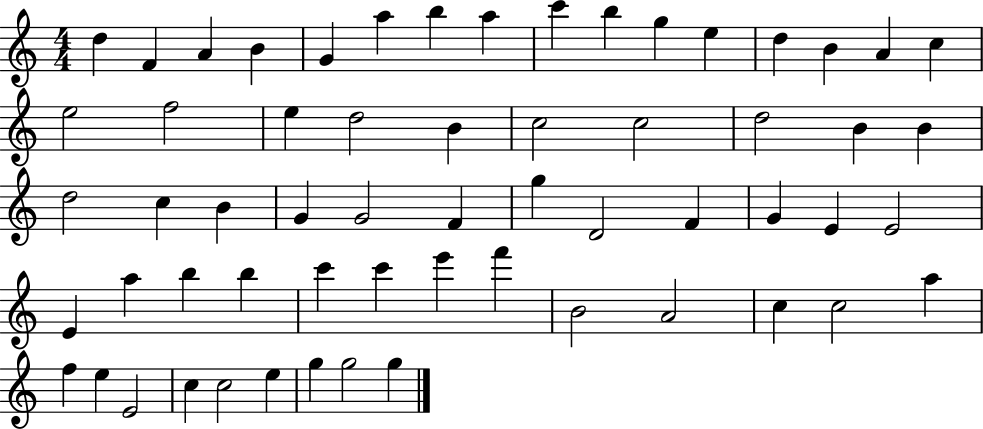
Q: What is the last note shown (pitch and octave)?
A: G5